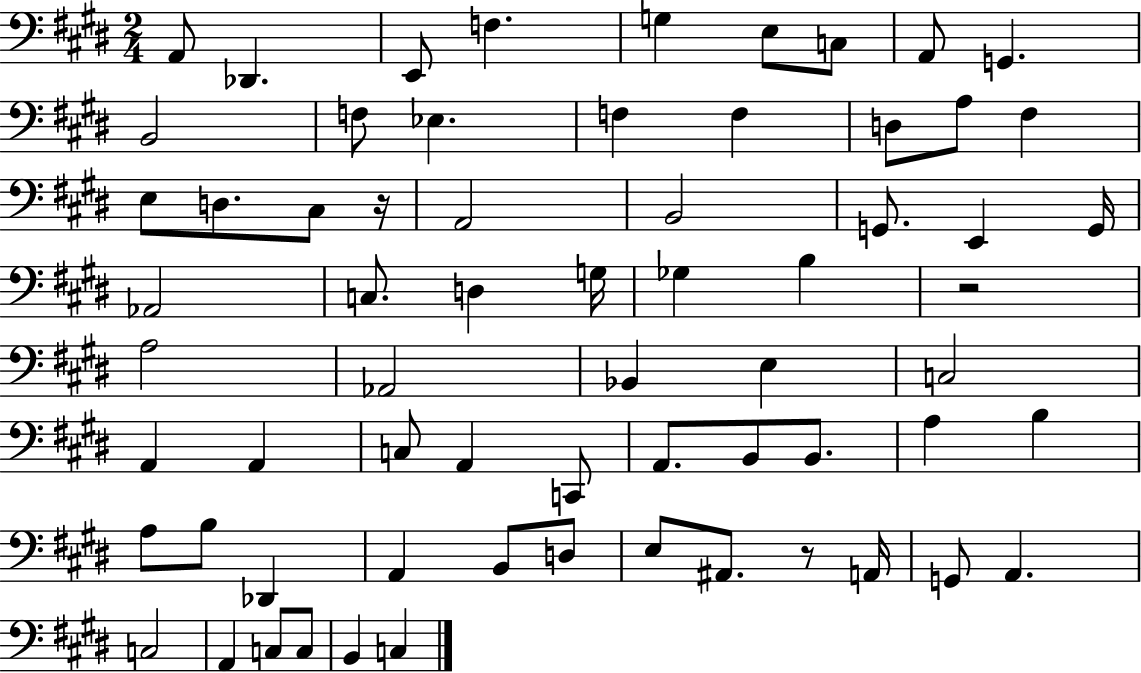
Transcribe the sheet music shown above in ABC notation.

X:1
T:
M:2/4
L:1/8
K:E clef=bass
A,, _D,,3 | E,, =F,3 | =G,2 E, =C, | A,, =G,,3 |
B,,4 | =F, _E,3 | =F,2 =F,2 | =D, A, F,2 |
E, =D,3/2 C, z/2 | A,,4 | B,,4 | =G,,3/2 E,,2 =G,,/2 |
_A,,4 | =C,3/2 =D,2 =G,/2 | _G,2 B,2 | z4 |
A,4 | _A,,4 | _B,,2 E,2 | =C,4 |
A,,2 A,,2 | =C, A,,2 =C,, | A,,3/2 B,, B,,3/2 | A,2 B,2 |
A, B, _D,,2 | A,,2 B,, =D, | E, ^A,,3/2 z =A,,/2 | =G,, A,,3 |
=C,4 | A,,2 =C, =C, | B,,2 =C,2 |]